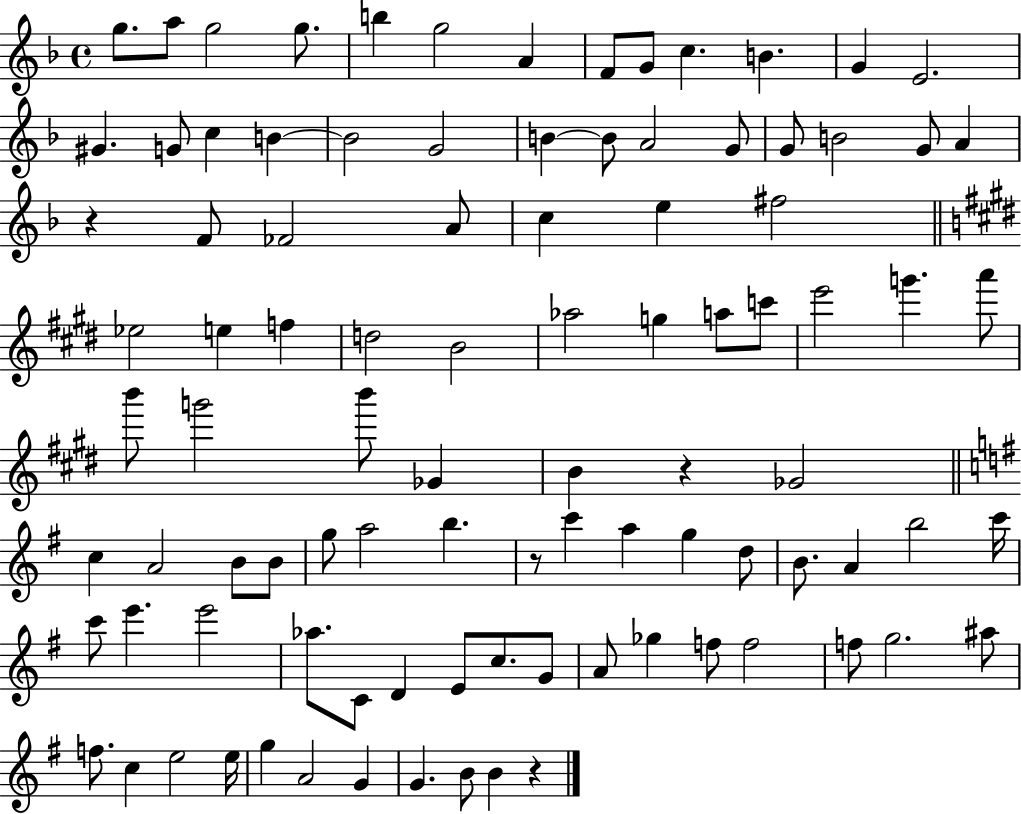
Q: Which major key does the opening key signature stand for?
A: F major